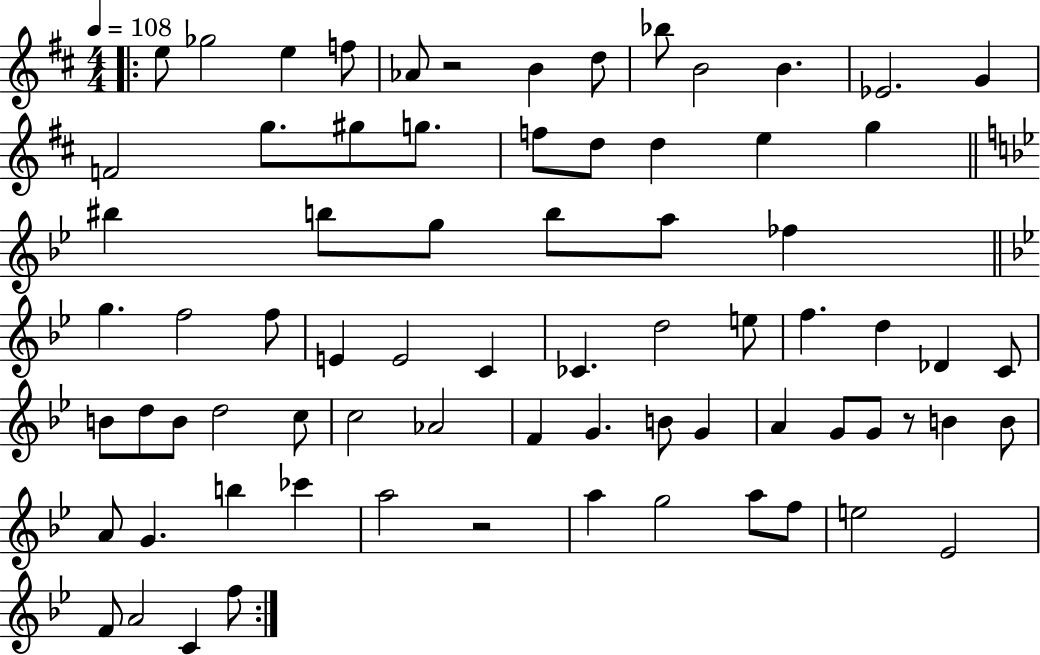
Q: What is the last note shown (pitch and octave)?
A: F5